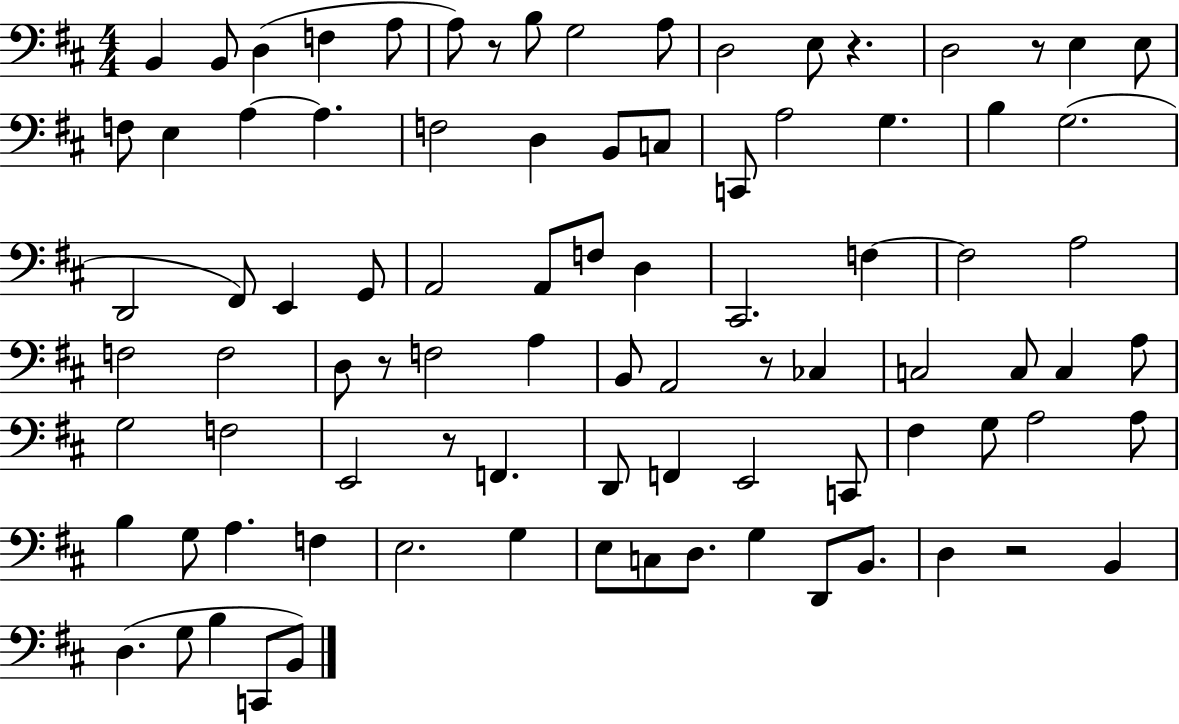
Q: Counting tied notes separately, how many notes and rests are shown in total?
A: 89